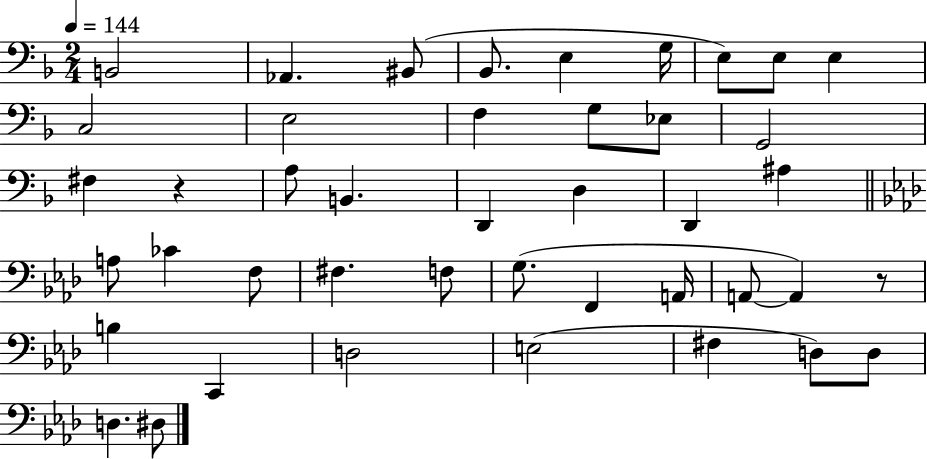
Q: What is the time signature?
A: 2/4